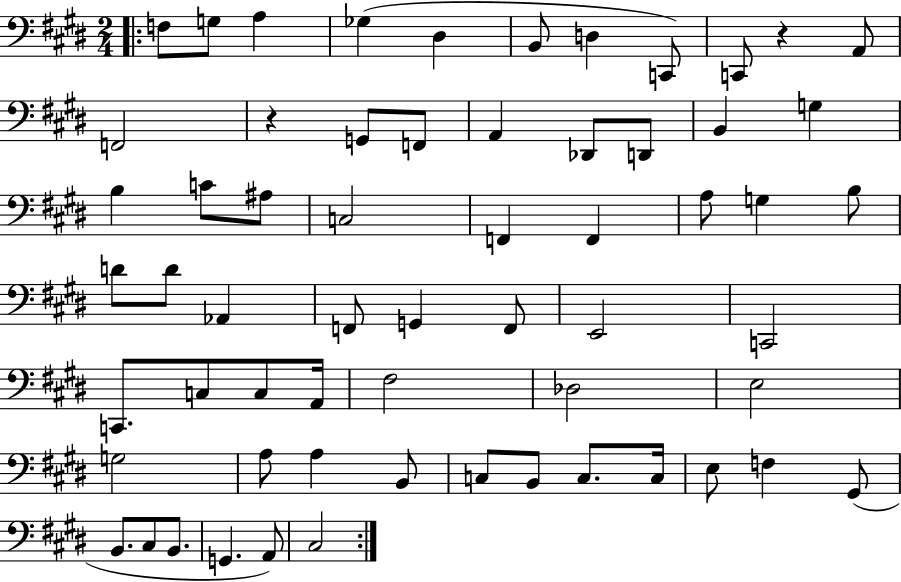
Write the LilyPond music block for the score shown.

{
  \clef bass
  \numericTimeSignature
  \time 2/4
  \key e \major
  \repeat volta 2 { \bar ".|:" f8 g8 a4 | ges4( dis4 | b,8 d4 c,8) | c,8 r4 a,8 | \break f,2 | r4 g,8 f,8 | a,4 des,8 d,8 | b,4 g4 | \break b4 c'8 ais8 | c2 | f,4 f,4 | a8 g4 b8 | \break d'8 d'8 aes,4 | f,8 g,4 f,8 | e,2 | c,2 | \break c,8. c8 c8 a,16 | fis2 | des2 | e2 | \break g2 | a8 a4 b,8 | c8 b,8 c8. c16 | e8 f4 gis,8( | \break b,8. cis8 b,8. | g,4. a,8) | cis2 | }
}